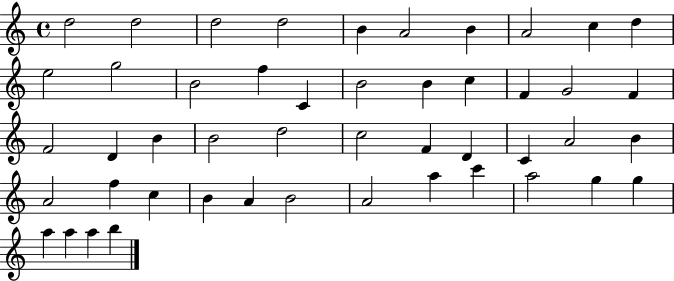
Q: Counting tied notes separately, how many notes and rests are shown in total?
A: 48